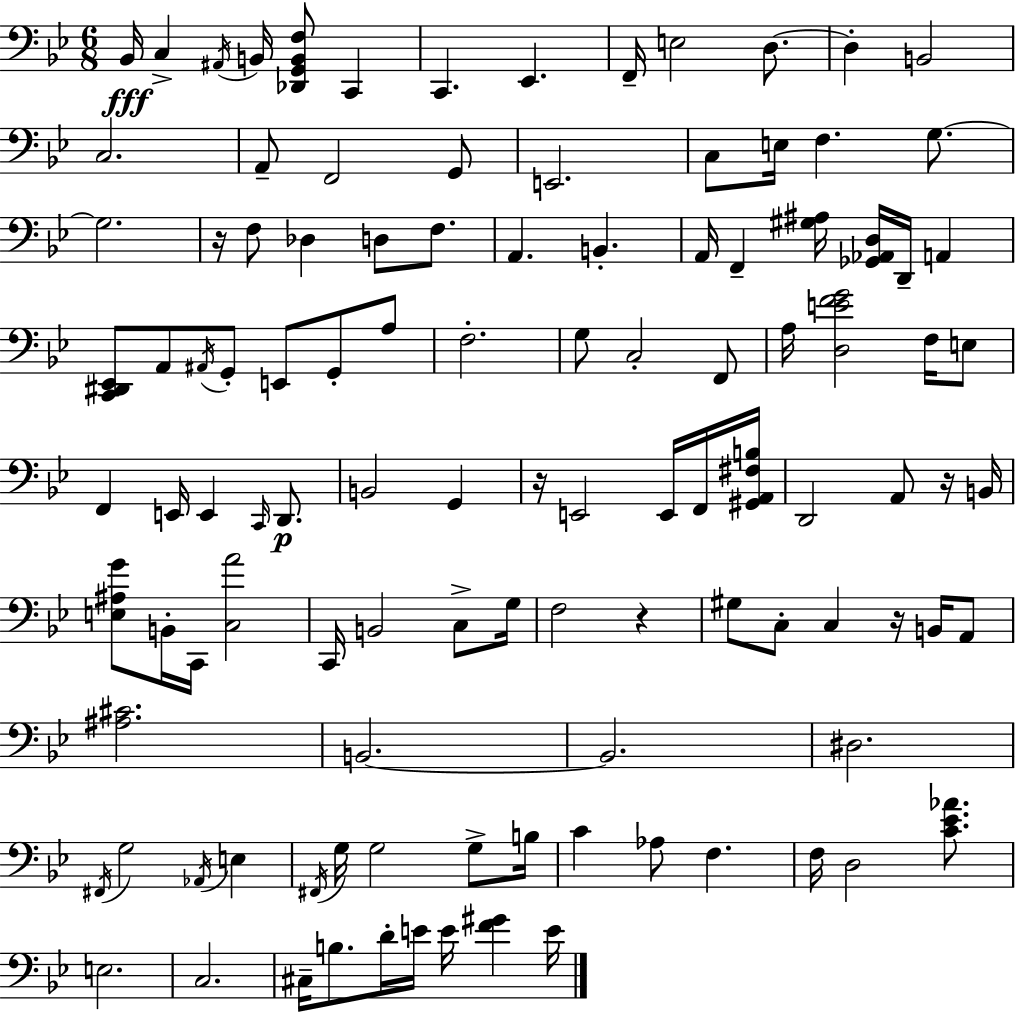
{
  \clef bass
  \numericTimeSignature
  \time 6/8
  \key g \minor
  bes,16\fff c4-> \acciaccatura { ais,16 } b,16 <des, g, b, f>8 c,4 | c,4. ees,4. | f,16-- e2 d8.~ | d4-. b,2 | \break c2. | a,8-- f,2 g,8 | e,2. | c8 e16 f4. g8.~ | \break g2. | r16 f8 des4 d8 f8. | a,4. b,4.-. | a,16 f,4-- <gis ais>16 <ges, aes, d>16 d,16-- a,4 | \break <c, dis, ees,>8 a,8 \acciaccatura { ais,16 } g,8-. e,8 g,8-. a8 | f2.-. | g8 c2-. f,8 | a16 <d e' f' g'>2 f16 e8 | \break f,4 e,16 e,4 \grace { c,16 } d,8.\p | b,2 g,4 | r16 e,2 e,16 f,16 <gis, a, fis b>16 | d,2 a,8 r16 b,16 | \break <e ais g'>8 b,16-. c,16 <c a'>2 | c,16 b,2 c8-> g16 | f2 r4 | gis8 c8-. c4 r16 b,16 a,8 | \break <ais cis'>2. | b,2.~ | b,2. | dis2. | \break \acciaccatura { fis,16 } g2 \acciaccatura { aes,16 } e4 | \acciaccatura { fis,16 } g16 g2 g8-> b16 | c'4 aes8 f4. | f16 d2 <c' ees' aes'>8. | \break e2. | c2. | cis16-- b8. d'16-. e'16 e'16 <f' gis'>4 e'16 | \bar "|."
}